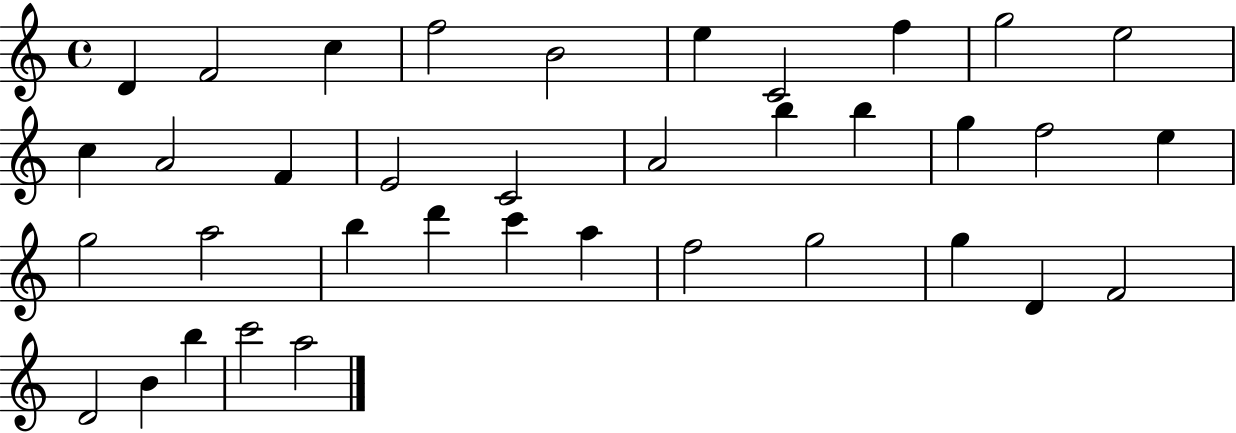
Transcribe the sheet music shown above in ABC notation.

X:1
T:
M:C
L:1/8
K:C
D2 F4 c2 | f4 B4 | e2 C4 f2 | g4 e4 |
c2 A4 F2 | E4 C4 | A4 b2 b2 | g2 f4 e2 |
g4 a4 | b2 d'2 c'2 a2 | f4 g4 | g2 D2 F4 |
D4 B2 b2 | c'4 a4 |]